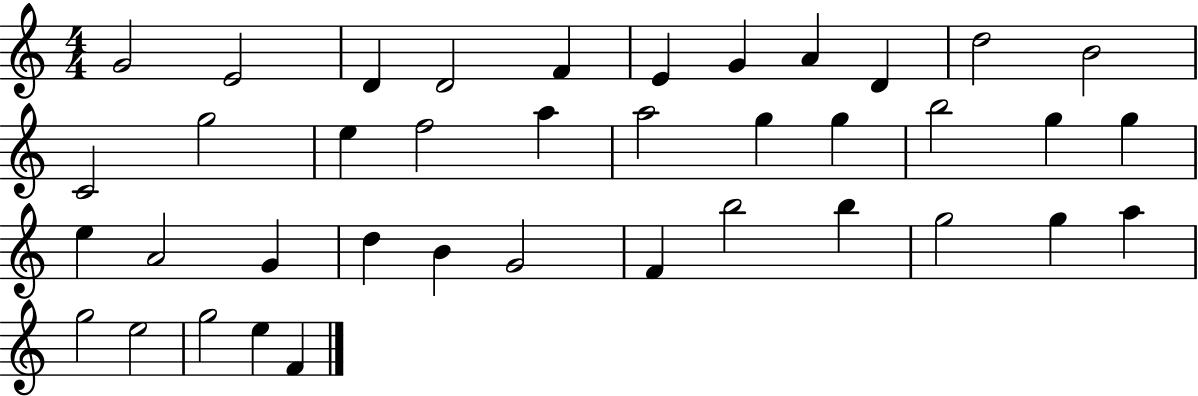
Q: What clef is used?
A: treble